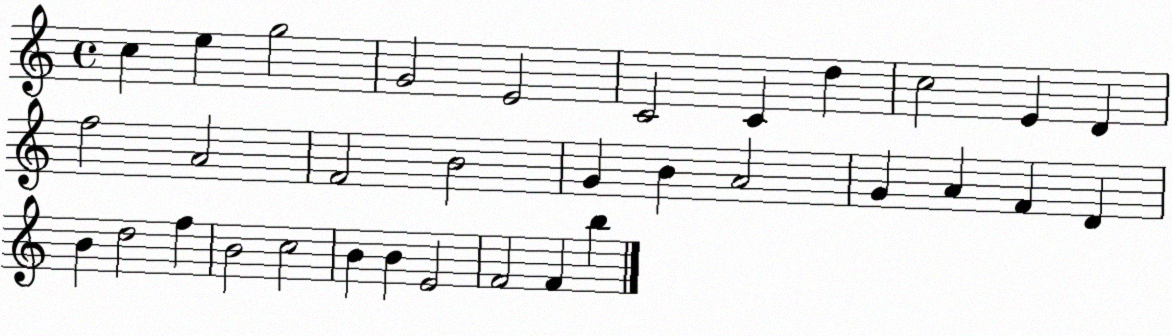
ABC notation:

X:1
T:
M:C
L:1/8
K:C
c2 e2 g4 | G4 E4 | C4 C2 d2 | c4 E2 D2 |
f4 A4 | F4 B4 | G2 B2 A4 | G2 A2 F2 D2 |
B2 d4 f2 | B4 c4 | B2 B2 E4 | F4 F2 b2 |]